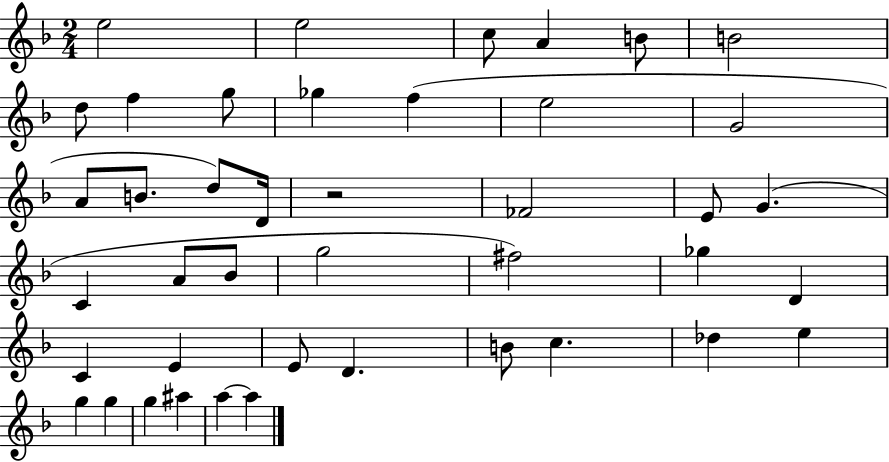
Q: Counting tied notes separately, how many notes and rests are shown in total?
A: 42